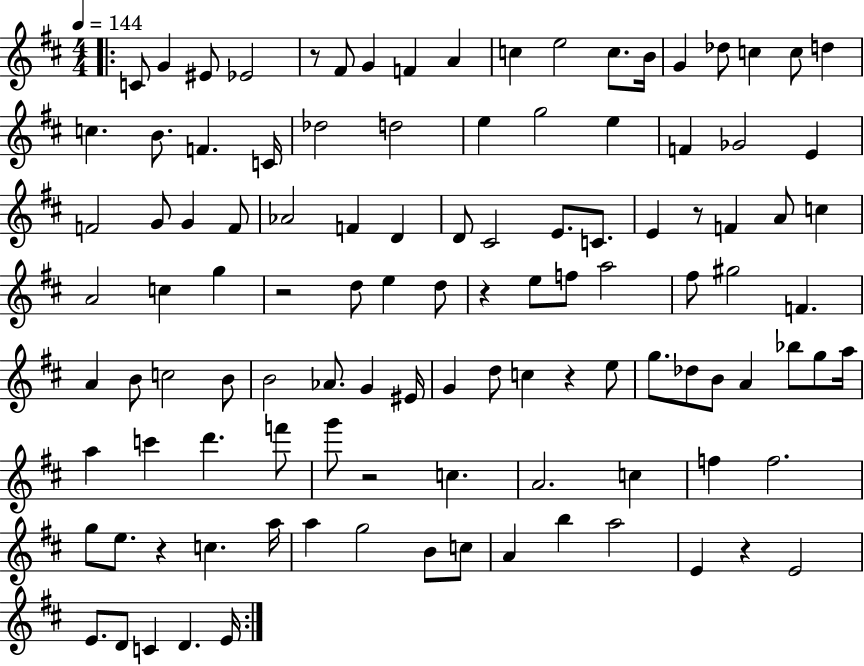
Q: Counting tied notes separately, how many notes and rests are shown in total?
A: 111